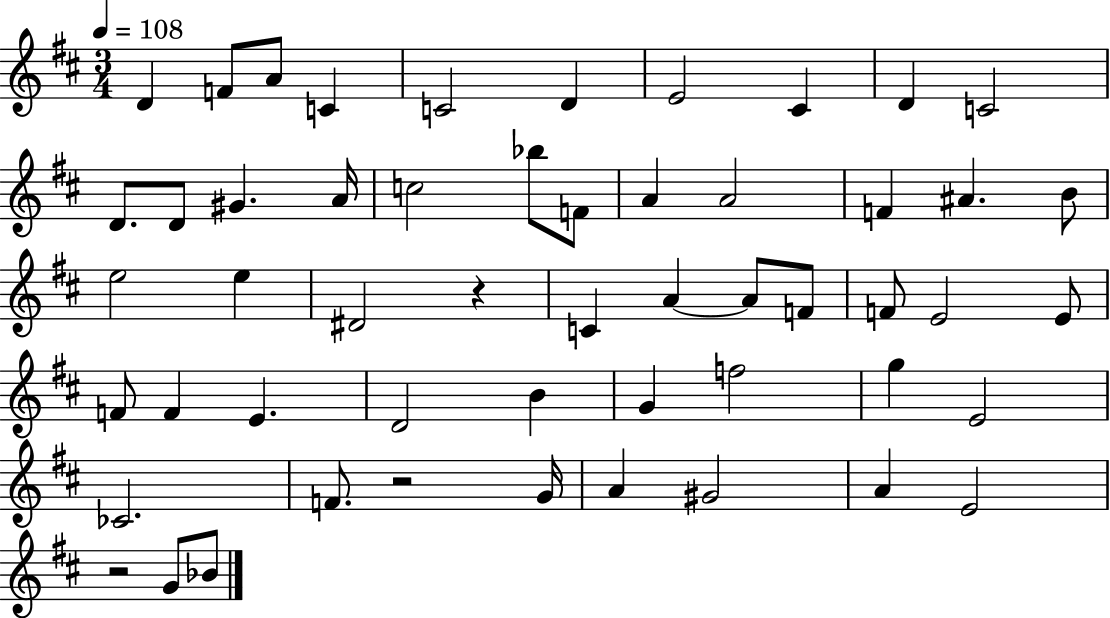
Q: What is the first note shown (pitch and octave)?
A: D4